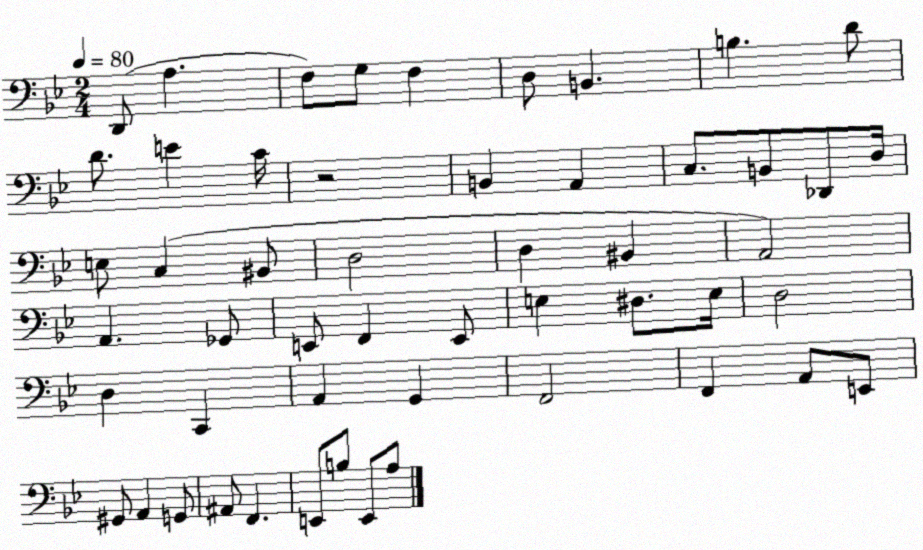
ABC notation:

X:1
T:
M:2/4
L:1/8
Q:1/4=80
K:Bb clef=bass
(D,, A,3 | F,) G, F,2 | D, =B,,3 | =B,3 D |
D3/2 =E2 C/2 | z4 | =B,,2 A,,2 | C,3/2 =B,, _D,, =D,/2 |
=E, (C,2 ^B,, | D,4 | D,2 ^B,,2 | A,,4) |
A,,3 _G,, | =E,, F,,2 =E,, | =E,2 ^D,3/2 =E,/2 | D,4 |
D,2 C,,2 | A,,2 G,,2 | F,,4 | F,,2 A,, =E,, |
^G,, A,,2 =G,, | ^A,, F,,3 | =E,, =B, =E,, A, |]